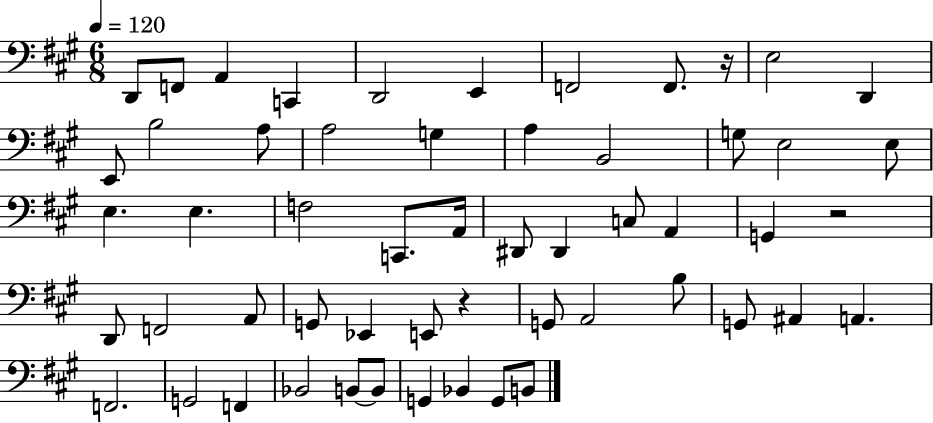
{
  \clef bass
  \numericTimeSignature
  \time 6/8
  \key a \major
  \tempo 4 = 120
  d,8 f,8 a,4 c,4 | d,2 e,4 | f,2 f,8. r16 | e2 d,4 | \break e,8 b2 a8 | a2 g4 | a4 b,2 | g8 e2 e8 | \break e4. e4. | f2 c,8. a,16 | dis,8 dis,4 c8 a,4 | g,4 r2 | \break d,8 f,2 a,8 | g,8 ees,4 e,8 r4 | g,8 a,2 b8 | g,8 ais,4 a,4. | \break f,2. | g,2 f,4 | bes,2 b,8~ b,8 | g,4 bes,4 g,8 b,8 | \break \bar "|."
}